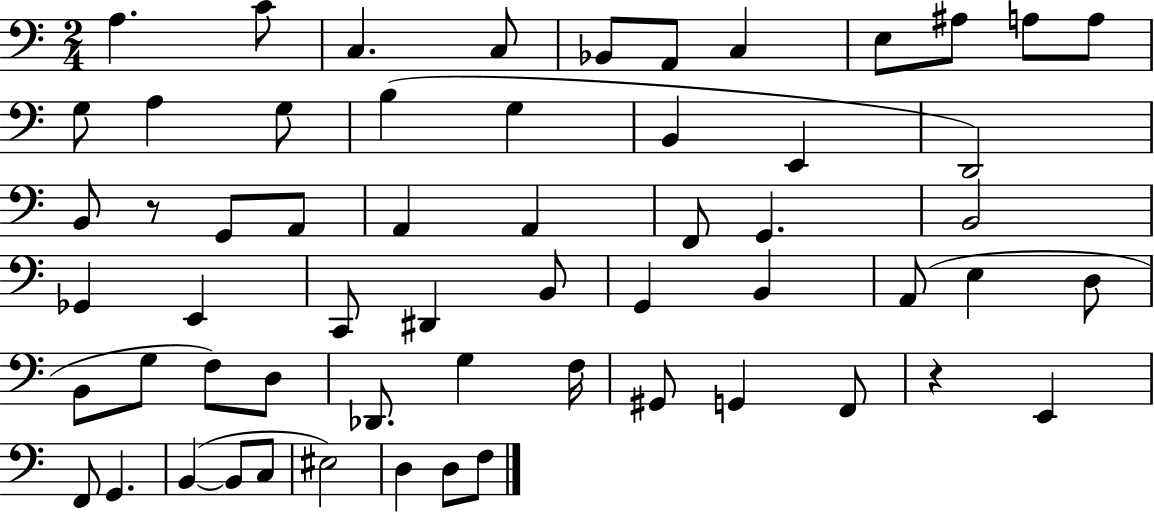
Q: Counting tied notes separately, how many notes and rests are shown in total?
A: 59